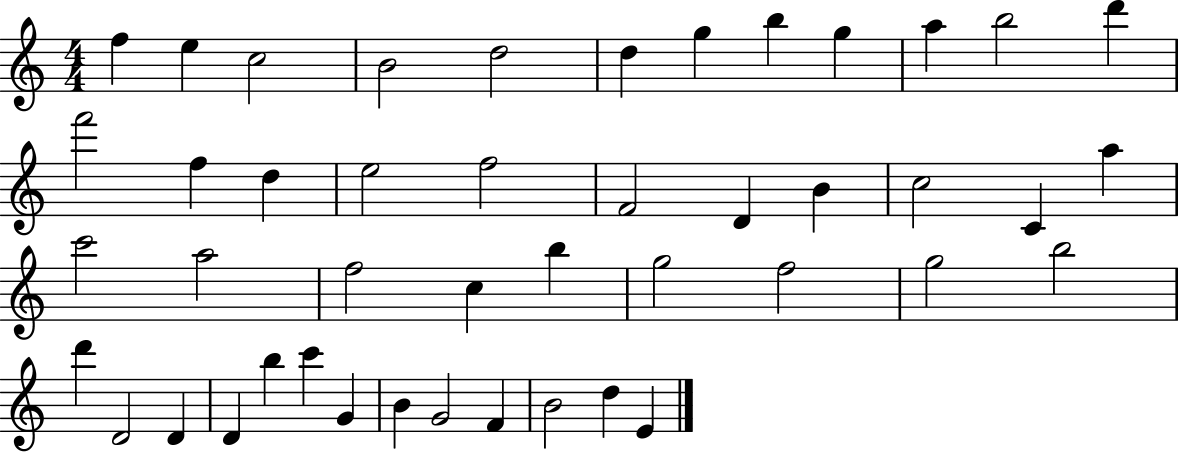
{
  \clef treble
  \numericTimeSignature
  \time 4/4
  \key c \major
  f''4 e''4 c''2 | b'2 d''2 | d''4 g''4 b''4 g''4 | a''4 b''2 d'''4 | \break f'''2 f''4 d''4 | e''2 f''2 | f'2 d'4 b'4 | c''2 c'4 a''4 | \break c'''2 a''2 | f''2 c''4 b''4 | g''2 f''2 | g''2 b''2 | \break d'''4 d'2 d'4 | d'4 b''4 c'''4 g'4 | b'4 g'2 f'4 | b'2 d''4 e'4 | \break \bar "|."
}